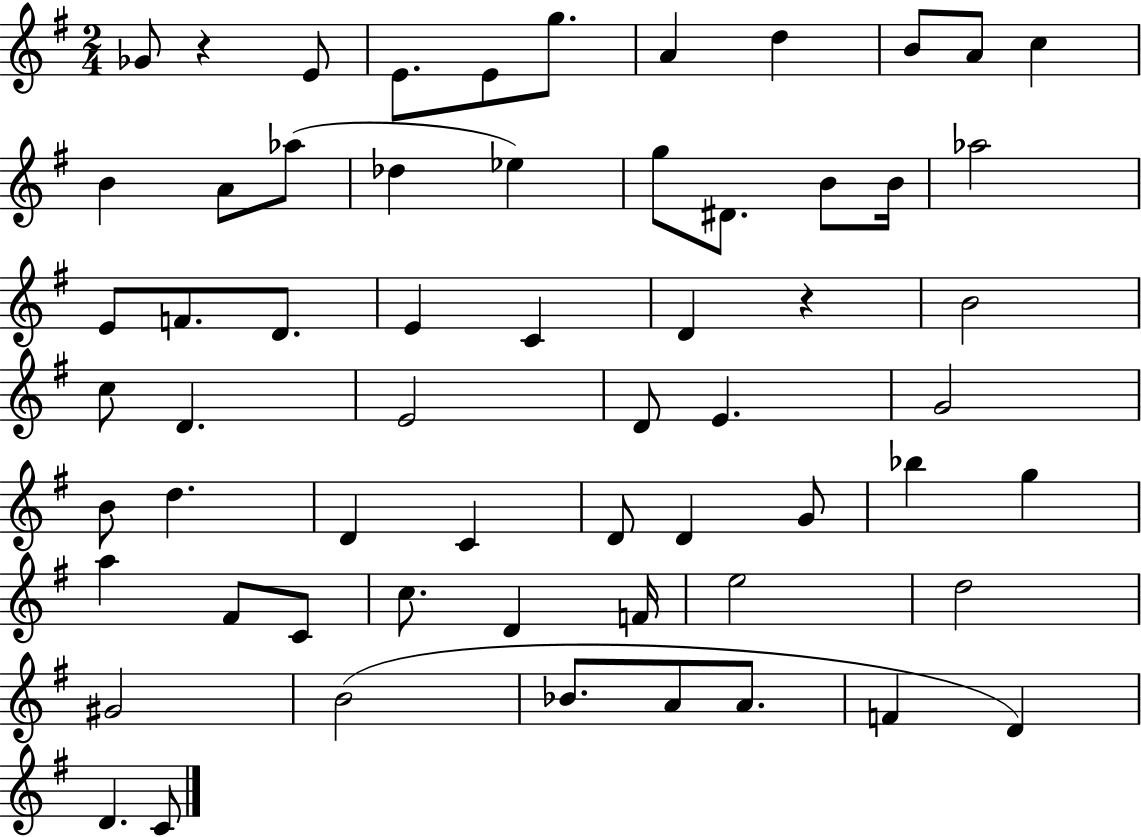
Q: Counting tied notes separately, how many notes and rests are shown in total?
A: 61